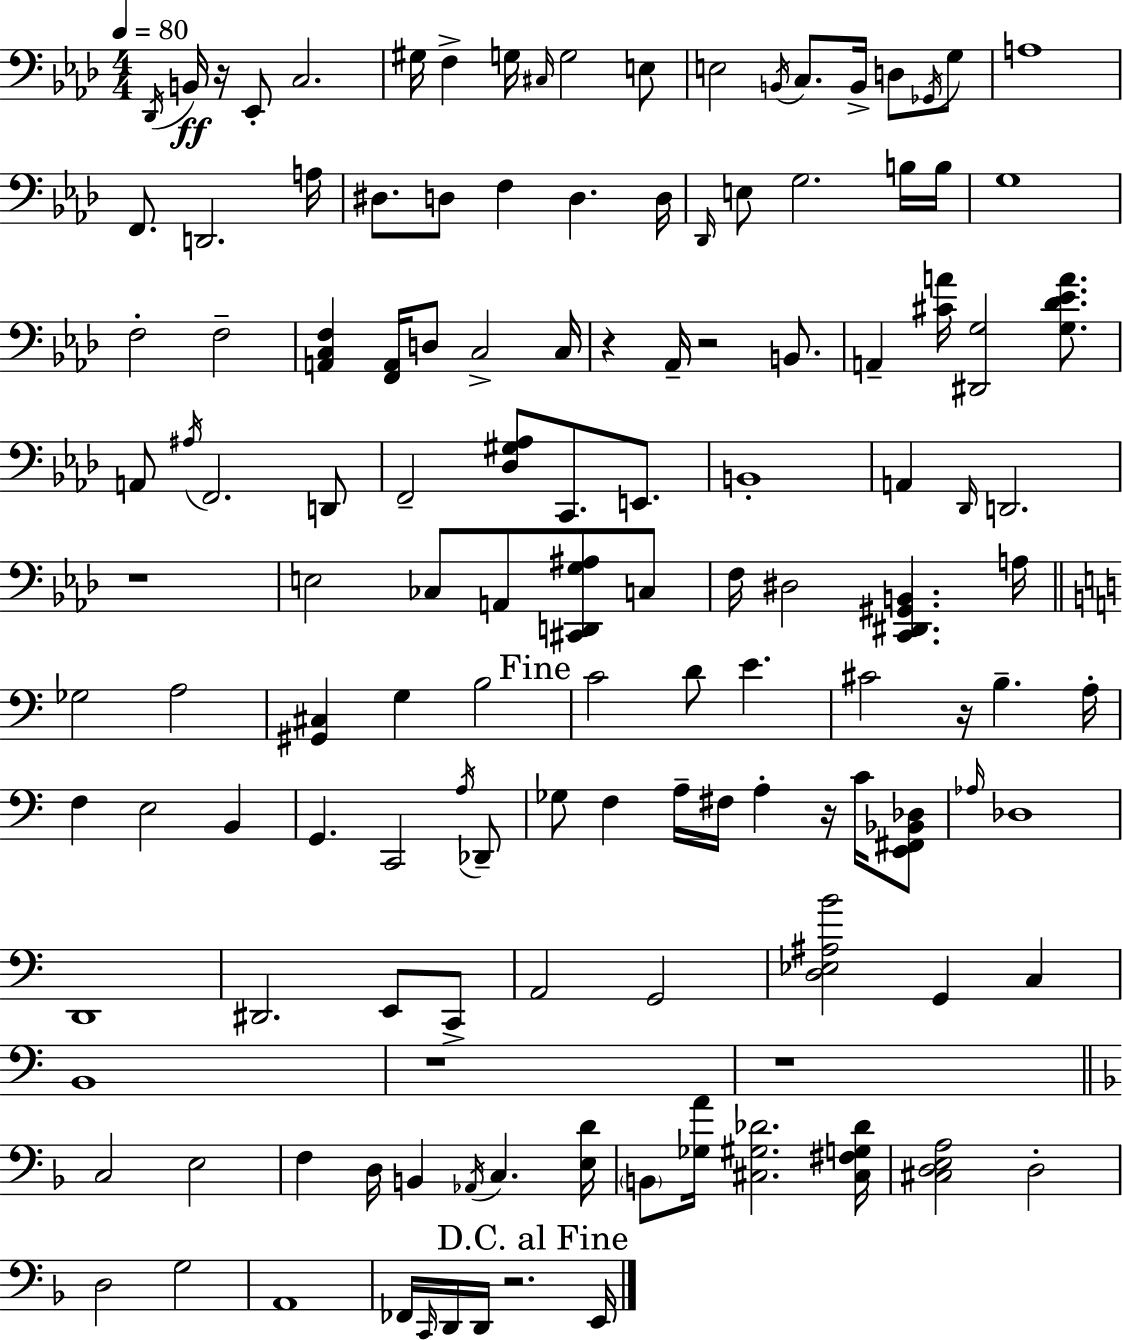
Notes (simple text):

{Db2/s} B2/s R/s Eb2/e C3/h. G#3/s F3/q G3/s {C#3/s} G3/h E3/e E3/h {B2/s} C3/e. B2/s D3/e {Gb2/s} G3/e A3/w F2/e. D2/h. A3/s D#3/e. D3/e F3/q D3/q. D3/s {Db2/s} E3/e G3/h. B3/s B3/s G3/w F3/h F3/h [A2,C3,F3]/q [F2,A2]/s D3/e C3/h C3/s R/q Ab2/s R/h B2/e. A2/q [C#4,A4]/s [D#2,G3]/h [G3,Db4,Eb4,A4]/e. A2/e {A#3/s} F2/h. D2/e F2/h [Db3,G#3,Ab3]/e C2/e. E2/e. B2/w A2/q {Db2/s} D2/h. R/w E3/h Cb3/e A2/e [C#2,D2,G3,A#3]/e C3/e F3/s D#3/h [C2,D#2,G#2,B2]/q. A3/s Gb3/h A3/h [G#2,C#3]/q G3/q B3/h C4/h D4/e E4/q. C#4/h R/s B3/q. A3/s F3/q E3/h B2/q G2/q. C2/h {A3/s} Db2/e Gb3/e F3/q A3/s F#3/s A3/q R/s C4/s [E2,F#2,Bb2,Db3]/e {Ab3/s} Db3/w D2/w D#2/h. E2/e C2/e A2/h G2/h [D3,Eb3,A#3,B4]/h G2/q C3/q B2/w R/w R/w C3/h E3/h F3/q D3/s B2/q {Ab2/s} C3/q. [E3,D4]/s B2/e [Gb3,A4]/s [C#3,G#3,Db4]/h. [C#3,F#3,G3,Db4]/s [C#3,D3,E3,A3]/h D3/h D3/h G3/h A2/w Fb2/s {C2/s} D2/s D2/s R/h. E2/s